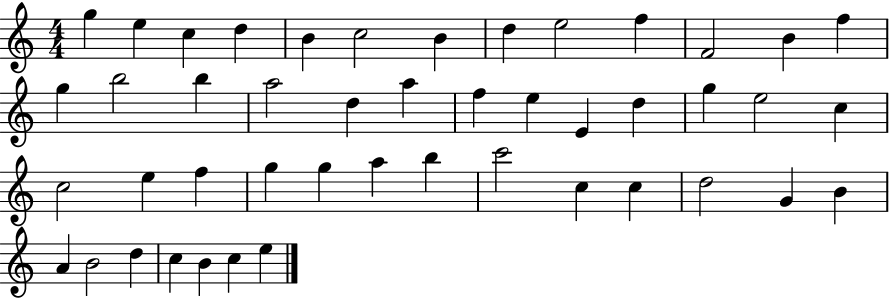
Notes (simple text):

G5/q E5/q C5/q D5/q B4/q C5/h B4/q D5/q E5/h F5/q F4/h B4/q F5/q G5/q B5/h B5/q A5/h D5/q A5/q F5/q E5/q E4/q D5/q G5/q E5/h C5/q C5/h E5/q F5/q G5/q G5/q A5/q B5/q C6/h C5/q C5/q D5/h G4/q B4/q A4/q B4/h D5/q C5/q B4/q C5/q E5/q